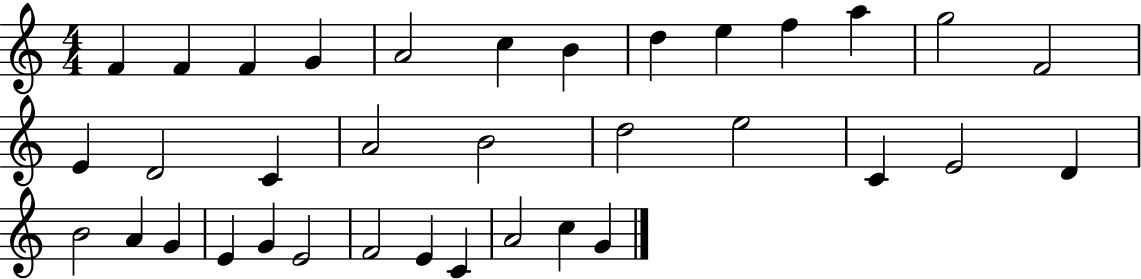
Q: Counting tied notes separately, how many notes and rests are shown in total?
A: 35